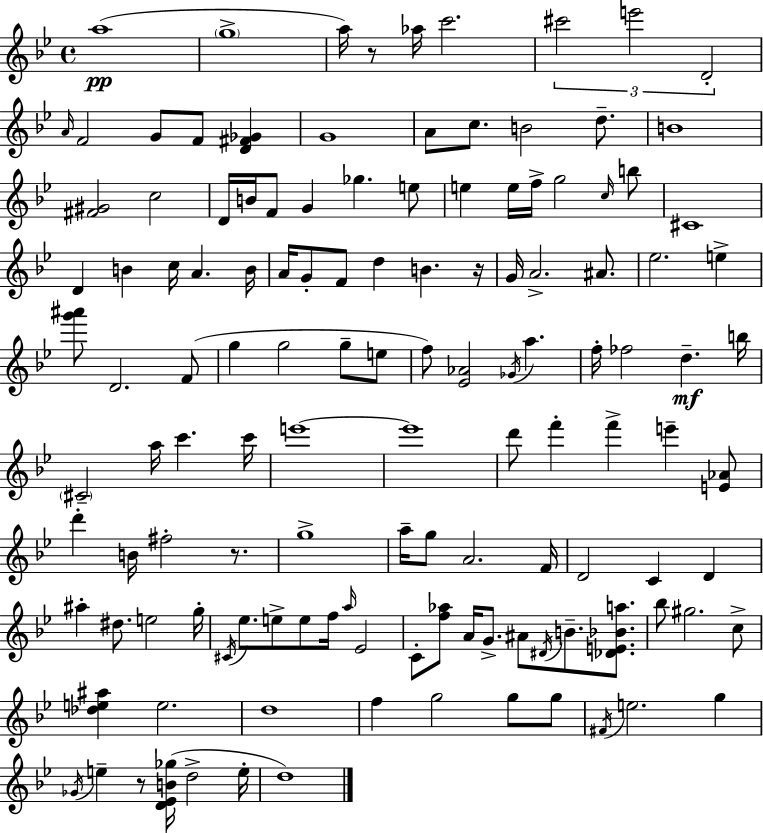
{
  \clef treble
  \time 4/4
  \defaultTimeSignature
  \key g \minor
  a''1(\pp | \parenthesize g''1-> | a''16) r8 aes''16 c'''2. | \tuplet 3/2 { cis'''2 e'''2 d'2-. } | \break \grace { a'16 } f'2 g'8 f'8 <d' fis' ges'>4 | g'1 | a'8 c''8. b'2 d''8.-- | b'1 | \break <fis' gis'>2 c''2 | d'16 b'16 f'8 g'4 ges''4. e''8 | e''4 e''16 f''16-> g''2 \grace { c''16 } b''8 | cis'1 | \break d'4 b'4 c''16 a'4. b'16 | a'16 g'8-. f'8 d''4 b'4. r16 | g'16 a'2.-> ais'8. | ees''2. e''4-> | \break <g''' ais'''>8 d'2. f'8( | g''4 g''2 g''8-- e''8 | f''8) <ees' aes'>2 \acciaccatura { ges'16 } a''4. | f''16-. fes''2 d''4.--\mf b''16 | \break \parenthesize cis'2-- a''16 c'''4. c'''16 | e'''1~ | e'''1 | d'''8 f'''4-. f'''4-> e'''4-- <e' aes'>8 | \break d'''4-. b'16 fis''2-. r8. | g''1-> | a''16-- g''8 a'2. f'16 | d'2 c'4 d'4 | \break ais''4-. dis''8. e''2 g''16-. | \acciaccatura { cis'16 } ees''8. e''8-> e''8 f''16 \grace { a''16 } ees'2 | c'8-. <f'' aes''>8 a'16 g'8.-> ais'8 \acciaccatura { dis'16 } b'8.-- <des' e' bes' a''>8. | bes''8 gis''2. c''8-> | \break <des'' e'' ais''>4 e''2. | d''1 | f''4 g''2 g''8 g''8 | \acciaccatura { fis'16 } e''2. g''4 | \break \acciaccatura { ges'16 } e''4-- r8 <d' ees' b' ges''>16( d''2-> e''16-. | d''1) | \bar "|."
}